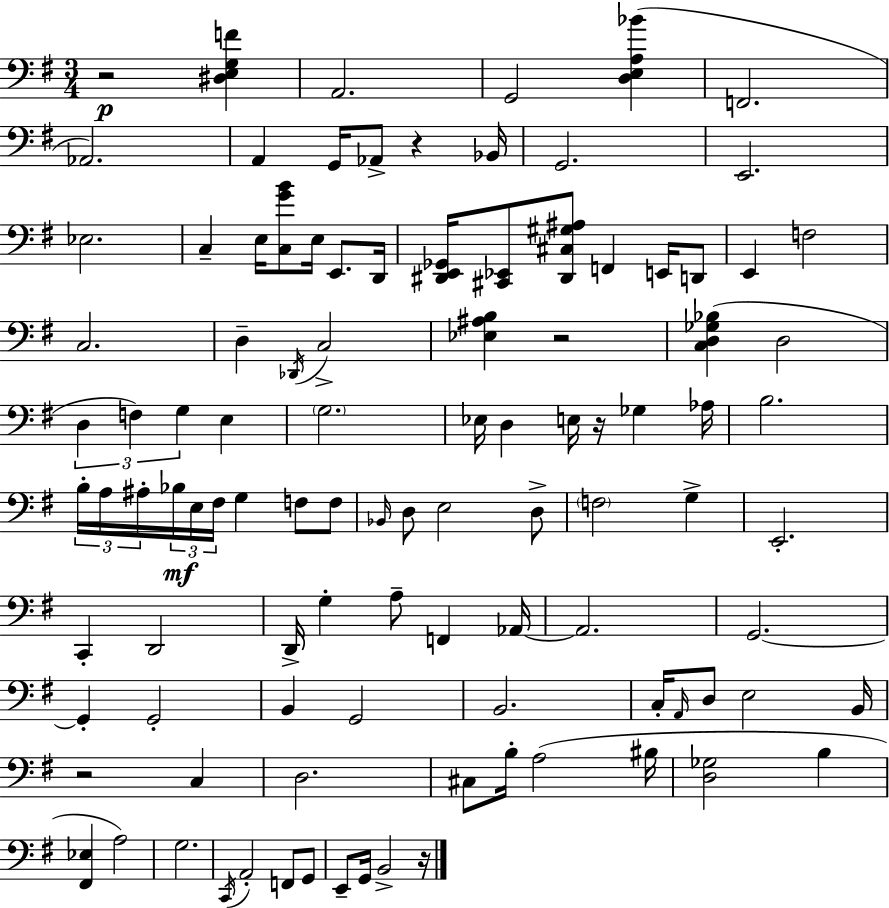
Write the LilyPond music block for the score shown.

{
  \clef bass
  \numericTimeSignature
  \time 3/4
  \key g \major
  r2\p <dis e g f'>4 | a,2. | g,2 <d e a bes'>4( | f,2. | \break aes,2.) | a,4 g,16 aes,8-> r4 bes,16 | g,2. | e,2. | \break ees2. | c4-- e16 <c g' b'>8 e16 e,8. d,16 | <dis, e, ges,>16 <cis, ees,>8 <dis, cis gis ais>8 f,4 e,16 d,8 | e,4 f2 | \break c2. | d4-- \acciaccatura { des,16 } c2-> | <ees ais b>4 r2 | <c d ges bes>4( d2 | \break \tuplet 3/2 { d4 f4) g4 } e4 | \parenthesize g2. | ees16 d4 e16 r16 ges4 aes16 | b2. | \break \tuplet 3/2 { b16-. a16 ais16-. } \tuplet 3/2 { bes16\mf e16 fis16 } g4 f8 f8 | \grace { bes,16 } d8 e2 d8-> | \parenthesize f2 g4-> | e,2.-. | \break c,4-. d,2 | d,16-> g4-. a8-- f,4 aes,16~ | aes,2. | g,2.~ | \break g,4-. g,2-. | b,4 g,2 | b,2. | c16-. \grace { a,16 } d8 e2 b,16 | \break r2 c4 | d2. | cis8 b16-. a2( bis16 | <d ges>2 b4 | \break <fis, ees>4 a2) | g2. | \acciaccatura { c,16 } a,2-. f,8 g,8 | e,8-- g,16 b,2-> r16 | \break \bar "|."
}